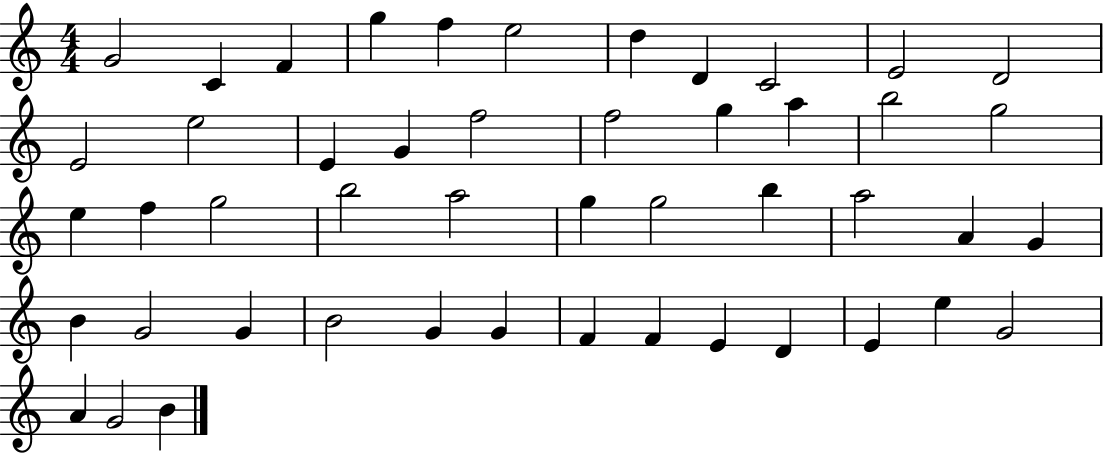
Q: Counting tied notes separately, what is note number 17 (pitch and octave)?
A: F5